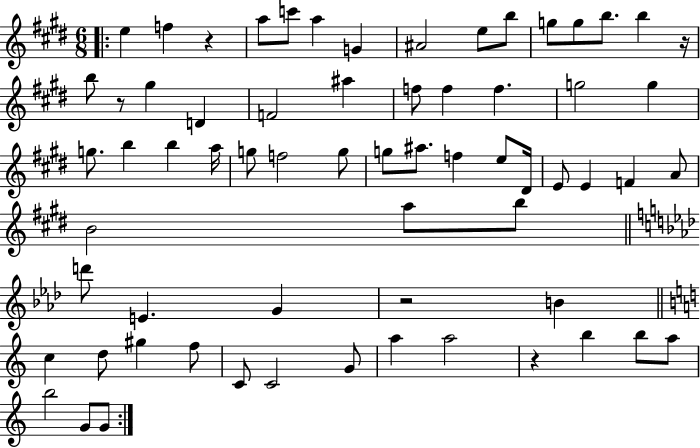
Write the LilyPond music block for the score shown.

{
  \clef treble
  \numericTimeSignature
  \time 6/8
  \key e \major
  \repeat volta 2 { \bar ".|:" e''4 f''4 r4 | a''8 c'''8 a''4 g'4 | ais'2 e''8 b''8 | g''8 g''8 b''8. b''4 r16 | \break b''8 r8 gis''4 d'4 | f'2 ais''4 | f''8 f''4 f''4. | g''2 g''4 | \break g''8. b''4 b''4 a''16 | g''8 f''2 g''8 | g''8 ais''8. f''4 e''8 dis'16 | e'8 e'4 f'4 a'8 | \break b'2 a''8 b''8 | \bar "||" \break \key f \minor d'''8 e'4. g'4 | r2 b'4 | \bar "||" \break \key a \minor c''4 d''8 gis''4 f''8 | c'8 c'2 g'8 | a''4 a''2 | r4 b''4 b''8 a''8 | \break b''2 g'8 g'8 | }
}